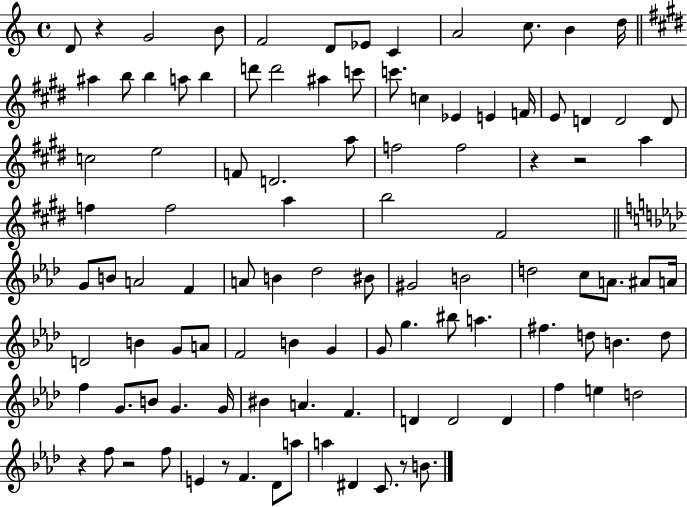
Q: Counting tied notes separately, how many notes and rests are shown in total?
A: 103